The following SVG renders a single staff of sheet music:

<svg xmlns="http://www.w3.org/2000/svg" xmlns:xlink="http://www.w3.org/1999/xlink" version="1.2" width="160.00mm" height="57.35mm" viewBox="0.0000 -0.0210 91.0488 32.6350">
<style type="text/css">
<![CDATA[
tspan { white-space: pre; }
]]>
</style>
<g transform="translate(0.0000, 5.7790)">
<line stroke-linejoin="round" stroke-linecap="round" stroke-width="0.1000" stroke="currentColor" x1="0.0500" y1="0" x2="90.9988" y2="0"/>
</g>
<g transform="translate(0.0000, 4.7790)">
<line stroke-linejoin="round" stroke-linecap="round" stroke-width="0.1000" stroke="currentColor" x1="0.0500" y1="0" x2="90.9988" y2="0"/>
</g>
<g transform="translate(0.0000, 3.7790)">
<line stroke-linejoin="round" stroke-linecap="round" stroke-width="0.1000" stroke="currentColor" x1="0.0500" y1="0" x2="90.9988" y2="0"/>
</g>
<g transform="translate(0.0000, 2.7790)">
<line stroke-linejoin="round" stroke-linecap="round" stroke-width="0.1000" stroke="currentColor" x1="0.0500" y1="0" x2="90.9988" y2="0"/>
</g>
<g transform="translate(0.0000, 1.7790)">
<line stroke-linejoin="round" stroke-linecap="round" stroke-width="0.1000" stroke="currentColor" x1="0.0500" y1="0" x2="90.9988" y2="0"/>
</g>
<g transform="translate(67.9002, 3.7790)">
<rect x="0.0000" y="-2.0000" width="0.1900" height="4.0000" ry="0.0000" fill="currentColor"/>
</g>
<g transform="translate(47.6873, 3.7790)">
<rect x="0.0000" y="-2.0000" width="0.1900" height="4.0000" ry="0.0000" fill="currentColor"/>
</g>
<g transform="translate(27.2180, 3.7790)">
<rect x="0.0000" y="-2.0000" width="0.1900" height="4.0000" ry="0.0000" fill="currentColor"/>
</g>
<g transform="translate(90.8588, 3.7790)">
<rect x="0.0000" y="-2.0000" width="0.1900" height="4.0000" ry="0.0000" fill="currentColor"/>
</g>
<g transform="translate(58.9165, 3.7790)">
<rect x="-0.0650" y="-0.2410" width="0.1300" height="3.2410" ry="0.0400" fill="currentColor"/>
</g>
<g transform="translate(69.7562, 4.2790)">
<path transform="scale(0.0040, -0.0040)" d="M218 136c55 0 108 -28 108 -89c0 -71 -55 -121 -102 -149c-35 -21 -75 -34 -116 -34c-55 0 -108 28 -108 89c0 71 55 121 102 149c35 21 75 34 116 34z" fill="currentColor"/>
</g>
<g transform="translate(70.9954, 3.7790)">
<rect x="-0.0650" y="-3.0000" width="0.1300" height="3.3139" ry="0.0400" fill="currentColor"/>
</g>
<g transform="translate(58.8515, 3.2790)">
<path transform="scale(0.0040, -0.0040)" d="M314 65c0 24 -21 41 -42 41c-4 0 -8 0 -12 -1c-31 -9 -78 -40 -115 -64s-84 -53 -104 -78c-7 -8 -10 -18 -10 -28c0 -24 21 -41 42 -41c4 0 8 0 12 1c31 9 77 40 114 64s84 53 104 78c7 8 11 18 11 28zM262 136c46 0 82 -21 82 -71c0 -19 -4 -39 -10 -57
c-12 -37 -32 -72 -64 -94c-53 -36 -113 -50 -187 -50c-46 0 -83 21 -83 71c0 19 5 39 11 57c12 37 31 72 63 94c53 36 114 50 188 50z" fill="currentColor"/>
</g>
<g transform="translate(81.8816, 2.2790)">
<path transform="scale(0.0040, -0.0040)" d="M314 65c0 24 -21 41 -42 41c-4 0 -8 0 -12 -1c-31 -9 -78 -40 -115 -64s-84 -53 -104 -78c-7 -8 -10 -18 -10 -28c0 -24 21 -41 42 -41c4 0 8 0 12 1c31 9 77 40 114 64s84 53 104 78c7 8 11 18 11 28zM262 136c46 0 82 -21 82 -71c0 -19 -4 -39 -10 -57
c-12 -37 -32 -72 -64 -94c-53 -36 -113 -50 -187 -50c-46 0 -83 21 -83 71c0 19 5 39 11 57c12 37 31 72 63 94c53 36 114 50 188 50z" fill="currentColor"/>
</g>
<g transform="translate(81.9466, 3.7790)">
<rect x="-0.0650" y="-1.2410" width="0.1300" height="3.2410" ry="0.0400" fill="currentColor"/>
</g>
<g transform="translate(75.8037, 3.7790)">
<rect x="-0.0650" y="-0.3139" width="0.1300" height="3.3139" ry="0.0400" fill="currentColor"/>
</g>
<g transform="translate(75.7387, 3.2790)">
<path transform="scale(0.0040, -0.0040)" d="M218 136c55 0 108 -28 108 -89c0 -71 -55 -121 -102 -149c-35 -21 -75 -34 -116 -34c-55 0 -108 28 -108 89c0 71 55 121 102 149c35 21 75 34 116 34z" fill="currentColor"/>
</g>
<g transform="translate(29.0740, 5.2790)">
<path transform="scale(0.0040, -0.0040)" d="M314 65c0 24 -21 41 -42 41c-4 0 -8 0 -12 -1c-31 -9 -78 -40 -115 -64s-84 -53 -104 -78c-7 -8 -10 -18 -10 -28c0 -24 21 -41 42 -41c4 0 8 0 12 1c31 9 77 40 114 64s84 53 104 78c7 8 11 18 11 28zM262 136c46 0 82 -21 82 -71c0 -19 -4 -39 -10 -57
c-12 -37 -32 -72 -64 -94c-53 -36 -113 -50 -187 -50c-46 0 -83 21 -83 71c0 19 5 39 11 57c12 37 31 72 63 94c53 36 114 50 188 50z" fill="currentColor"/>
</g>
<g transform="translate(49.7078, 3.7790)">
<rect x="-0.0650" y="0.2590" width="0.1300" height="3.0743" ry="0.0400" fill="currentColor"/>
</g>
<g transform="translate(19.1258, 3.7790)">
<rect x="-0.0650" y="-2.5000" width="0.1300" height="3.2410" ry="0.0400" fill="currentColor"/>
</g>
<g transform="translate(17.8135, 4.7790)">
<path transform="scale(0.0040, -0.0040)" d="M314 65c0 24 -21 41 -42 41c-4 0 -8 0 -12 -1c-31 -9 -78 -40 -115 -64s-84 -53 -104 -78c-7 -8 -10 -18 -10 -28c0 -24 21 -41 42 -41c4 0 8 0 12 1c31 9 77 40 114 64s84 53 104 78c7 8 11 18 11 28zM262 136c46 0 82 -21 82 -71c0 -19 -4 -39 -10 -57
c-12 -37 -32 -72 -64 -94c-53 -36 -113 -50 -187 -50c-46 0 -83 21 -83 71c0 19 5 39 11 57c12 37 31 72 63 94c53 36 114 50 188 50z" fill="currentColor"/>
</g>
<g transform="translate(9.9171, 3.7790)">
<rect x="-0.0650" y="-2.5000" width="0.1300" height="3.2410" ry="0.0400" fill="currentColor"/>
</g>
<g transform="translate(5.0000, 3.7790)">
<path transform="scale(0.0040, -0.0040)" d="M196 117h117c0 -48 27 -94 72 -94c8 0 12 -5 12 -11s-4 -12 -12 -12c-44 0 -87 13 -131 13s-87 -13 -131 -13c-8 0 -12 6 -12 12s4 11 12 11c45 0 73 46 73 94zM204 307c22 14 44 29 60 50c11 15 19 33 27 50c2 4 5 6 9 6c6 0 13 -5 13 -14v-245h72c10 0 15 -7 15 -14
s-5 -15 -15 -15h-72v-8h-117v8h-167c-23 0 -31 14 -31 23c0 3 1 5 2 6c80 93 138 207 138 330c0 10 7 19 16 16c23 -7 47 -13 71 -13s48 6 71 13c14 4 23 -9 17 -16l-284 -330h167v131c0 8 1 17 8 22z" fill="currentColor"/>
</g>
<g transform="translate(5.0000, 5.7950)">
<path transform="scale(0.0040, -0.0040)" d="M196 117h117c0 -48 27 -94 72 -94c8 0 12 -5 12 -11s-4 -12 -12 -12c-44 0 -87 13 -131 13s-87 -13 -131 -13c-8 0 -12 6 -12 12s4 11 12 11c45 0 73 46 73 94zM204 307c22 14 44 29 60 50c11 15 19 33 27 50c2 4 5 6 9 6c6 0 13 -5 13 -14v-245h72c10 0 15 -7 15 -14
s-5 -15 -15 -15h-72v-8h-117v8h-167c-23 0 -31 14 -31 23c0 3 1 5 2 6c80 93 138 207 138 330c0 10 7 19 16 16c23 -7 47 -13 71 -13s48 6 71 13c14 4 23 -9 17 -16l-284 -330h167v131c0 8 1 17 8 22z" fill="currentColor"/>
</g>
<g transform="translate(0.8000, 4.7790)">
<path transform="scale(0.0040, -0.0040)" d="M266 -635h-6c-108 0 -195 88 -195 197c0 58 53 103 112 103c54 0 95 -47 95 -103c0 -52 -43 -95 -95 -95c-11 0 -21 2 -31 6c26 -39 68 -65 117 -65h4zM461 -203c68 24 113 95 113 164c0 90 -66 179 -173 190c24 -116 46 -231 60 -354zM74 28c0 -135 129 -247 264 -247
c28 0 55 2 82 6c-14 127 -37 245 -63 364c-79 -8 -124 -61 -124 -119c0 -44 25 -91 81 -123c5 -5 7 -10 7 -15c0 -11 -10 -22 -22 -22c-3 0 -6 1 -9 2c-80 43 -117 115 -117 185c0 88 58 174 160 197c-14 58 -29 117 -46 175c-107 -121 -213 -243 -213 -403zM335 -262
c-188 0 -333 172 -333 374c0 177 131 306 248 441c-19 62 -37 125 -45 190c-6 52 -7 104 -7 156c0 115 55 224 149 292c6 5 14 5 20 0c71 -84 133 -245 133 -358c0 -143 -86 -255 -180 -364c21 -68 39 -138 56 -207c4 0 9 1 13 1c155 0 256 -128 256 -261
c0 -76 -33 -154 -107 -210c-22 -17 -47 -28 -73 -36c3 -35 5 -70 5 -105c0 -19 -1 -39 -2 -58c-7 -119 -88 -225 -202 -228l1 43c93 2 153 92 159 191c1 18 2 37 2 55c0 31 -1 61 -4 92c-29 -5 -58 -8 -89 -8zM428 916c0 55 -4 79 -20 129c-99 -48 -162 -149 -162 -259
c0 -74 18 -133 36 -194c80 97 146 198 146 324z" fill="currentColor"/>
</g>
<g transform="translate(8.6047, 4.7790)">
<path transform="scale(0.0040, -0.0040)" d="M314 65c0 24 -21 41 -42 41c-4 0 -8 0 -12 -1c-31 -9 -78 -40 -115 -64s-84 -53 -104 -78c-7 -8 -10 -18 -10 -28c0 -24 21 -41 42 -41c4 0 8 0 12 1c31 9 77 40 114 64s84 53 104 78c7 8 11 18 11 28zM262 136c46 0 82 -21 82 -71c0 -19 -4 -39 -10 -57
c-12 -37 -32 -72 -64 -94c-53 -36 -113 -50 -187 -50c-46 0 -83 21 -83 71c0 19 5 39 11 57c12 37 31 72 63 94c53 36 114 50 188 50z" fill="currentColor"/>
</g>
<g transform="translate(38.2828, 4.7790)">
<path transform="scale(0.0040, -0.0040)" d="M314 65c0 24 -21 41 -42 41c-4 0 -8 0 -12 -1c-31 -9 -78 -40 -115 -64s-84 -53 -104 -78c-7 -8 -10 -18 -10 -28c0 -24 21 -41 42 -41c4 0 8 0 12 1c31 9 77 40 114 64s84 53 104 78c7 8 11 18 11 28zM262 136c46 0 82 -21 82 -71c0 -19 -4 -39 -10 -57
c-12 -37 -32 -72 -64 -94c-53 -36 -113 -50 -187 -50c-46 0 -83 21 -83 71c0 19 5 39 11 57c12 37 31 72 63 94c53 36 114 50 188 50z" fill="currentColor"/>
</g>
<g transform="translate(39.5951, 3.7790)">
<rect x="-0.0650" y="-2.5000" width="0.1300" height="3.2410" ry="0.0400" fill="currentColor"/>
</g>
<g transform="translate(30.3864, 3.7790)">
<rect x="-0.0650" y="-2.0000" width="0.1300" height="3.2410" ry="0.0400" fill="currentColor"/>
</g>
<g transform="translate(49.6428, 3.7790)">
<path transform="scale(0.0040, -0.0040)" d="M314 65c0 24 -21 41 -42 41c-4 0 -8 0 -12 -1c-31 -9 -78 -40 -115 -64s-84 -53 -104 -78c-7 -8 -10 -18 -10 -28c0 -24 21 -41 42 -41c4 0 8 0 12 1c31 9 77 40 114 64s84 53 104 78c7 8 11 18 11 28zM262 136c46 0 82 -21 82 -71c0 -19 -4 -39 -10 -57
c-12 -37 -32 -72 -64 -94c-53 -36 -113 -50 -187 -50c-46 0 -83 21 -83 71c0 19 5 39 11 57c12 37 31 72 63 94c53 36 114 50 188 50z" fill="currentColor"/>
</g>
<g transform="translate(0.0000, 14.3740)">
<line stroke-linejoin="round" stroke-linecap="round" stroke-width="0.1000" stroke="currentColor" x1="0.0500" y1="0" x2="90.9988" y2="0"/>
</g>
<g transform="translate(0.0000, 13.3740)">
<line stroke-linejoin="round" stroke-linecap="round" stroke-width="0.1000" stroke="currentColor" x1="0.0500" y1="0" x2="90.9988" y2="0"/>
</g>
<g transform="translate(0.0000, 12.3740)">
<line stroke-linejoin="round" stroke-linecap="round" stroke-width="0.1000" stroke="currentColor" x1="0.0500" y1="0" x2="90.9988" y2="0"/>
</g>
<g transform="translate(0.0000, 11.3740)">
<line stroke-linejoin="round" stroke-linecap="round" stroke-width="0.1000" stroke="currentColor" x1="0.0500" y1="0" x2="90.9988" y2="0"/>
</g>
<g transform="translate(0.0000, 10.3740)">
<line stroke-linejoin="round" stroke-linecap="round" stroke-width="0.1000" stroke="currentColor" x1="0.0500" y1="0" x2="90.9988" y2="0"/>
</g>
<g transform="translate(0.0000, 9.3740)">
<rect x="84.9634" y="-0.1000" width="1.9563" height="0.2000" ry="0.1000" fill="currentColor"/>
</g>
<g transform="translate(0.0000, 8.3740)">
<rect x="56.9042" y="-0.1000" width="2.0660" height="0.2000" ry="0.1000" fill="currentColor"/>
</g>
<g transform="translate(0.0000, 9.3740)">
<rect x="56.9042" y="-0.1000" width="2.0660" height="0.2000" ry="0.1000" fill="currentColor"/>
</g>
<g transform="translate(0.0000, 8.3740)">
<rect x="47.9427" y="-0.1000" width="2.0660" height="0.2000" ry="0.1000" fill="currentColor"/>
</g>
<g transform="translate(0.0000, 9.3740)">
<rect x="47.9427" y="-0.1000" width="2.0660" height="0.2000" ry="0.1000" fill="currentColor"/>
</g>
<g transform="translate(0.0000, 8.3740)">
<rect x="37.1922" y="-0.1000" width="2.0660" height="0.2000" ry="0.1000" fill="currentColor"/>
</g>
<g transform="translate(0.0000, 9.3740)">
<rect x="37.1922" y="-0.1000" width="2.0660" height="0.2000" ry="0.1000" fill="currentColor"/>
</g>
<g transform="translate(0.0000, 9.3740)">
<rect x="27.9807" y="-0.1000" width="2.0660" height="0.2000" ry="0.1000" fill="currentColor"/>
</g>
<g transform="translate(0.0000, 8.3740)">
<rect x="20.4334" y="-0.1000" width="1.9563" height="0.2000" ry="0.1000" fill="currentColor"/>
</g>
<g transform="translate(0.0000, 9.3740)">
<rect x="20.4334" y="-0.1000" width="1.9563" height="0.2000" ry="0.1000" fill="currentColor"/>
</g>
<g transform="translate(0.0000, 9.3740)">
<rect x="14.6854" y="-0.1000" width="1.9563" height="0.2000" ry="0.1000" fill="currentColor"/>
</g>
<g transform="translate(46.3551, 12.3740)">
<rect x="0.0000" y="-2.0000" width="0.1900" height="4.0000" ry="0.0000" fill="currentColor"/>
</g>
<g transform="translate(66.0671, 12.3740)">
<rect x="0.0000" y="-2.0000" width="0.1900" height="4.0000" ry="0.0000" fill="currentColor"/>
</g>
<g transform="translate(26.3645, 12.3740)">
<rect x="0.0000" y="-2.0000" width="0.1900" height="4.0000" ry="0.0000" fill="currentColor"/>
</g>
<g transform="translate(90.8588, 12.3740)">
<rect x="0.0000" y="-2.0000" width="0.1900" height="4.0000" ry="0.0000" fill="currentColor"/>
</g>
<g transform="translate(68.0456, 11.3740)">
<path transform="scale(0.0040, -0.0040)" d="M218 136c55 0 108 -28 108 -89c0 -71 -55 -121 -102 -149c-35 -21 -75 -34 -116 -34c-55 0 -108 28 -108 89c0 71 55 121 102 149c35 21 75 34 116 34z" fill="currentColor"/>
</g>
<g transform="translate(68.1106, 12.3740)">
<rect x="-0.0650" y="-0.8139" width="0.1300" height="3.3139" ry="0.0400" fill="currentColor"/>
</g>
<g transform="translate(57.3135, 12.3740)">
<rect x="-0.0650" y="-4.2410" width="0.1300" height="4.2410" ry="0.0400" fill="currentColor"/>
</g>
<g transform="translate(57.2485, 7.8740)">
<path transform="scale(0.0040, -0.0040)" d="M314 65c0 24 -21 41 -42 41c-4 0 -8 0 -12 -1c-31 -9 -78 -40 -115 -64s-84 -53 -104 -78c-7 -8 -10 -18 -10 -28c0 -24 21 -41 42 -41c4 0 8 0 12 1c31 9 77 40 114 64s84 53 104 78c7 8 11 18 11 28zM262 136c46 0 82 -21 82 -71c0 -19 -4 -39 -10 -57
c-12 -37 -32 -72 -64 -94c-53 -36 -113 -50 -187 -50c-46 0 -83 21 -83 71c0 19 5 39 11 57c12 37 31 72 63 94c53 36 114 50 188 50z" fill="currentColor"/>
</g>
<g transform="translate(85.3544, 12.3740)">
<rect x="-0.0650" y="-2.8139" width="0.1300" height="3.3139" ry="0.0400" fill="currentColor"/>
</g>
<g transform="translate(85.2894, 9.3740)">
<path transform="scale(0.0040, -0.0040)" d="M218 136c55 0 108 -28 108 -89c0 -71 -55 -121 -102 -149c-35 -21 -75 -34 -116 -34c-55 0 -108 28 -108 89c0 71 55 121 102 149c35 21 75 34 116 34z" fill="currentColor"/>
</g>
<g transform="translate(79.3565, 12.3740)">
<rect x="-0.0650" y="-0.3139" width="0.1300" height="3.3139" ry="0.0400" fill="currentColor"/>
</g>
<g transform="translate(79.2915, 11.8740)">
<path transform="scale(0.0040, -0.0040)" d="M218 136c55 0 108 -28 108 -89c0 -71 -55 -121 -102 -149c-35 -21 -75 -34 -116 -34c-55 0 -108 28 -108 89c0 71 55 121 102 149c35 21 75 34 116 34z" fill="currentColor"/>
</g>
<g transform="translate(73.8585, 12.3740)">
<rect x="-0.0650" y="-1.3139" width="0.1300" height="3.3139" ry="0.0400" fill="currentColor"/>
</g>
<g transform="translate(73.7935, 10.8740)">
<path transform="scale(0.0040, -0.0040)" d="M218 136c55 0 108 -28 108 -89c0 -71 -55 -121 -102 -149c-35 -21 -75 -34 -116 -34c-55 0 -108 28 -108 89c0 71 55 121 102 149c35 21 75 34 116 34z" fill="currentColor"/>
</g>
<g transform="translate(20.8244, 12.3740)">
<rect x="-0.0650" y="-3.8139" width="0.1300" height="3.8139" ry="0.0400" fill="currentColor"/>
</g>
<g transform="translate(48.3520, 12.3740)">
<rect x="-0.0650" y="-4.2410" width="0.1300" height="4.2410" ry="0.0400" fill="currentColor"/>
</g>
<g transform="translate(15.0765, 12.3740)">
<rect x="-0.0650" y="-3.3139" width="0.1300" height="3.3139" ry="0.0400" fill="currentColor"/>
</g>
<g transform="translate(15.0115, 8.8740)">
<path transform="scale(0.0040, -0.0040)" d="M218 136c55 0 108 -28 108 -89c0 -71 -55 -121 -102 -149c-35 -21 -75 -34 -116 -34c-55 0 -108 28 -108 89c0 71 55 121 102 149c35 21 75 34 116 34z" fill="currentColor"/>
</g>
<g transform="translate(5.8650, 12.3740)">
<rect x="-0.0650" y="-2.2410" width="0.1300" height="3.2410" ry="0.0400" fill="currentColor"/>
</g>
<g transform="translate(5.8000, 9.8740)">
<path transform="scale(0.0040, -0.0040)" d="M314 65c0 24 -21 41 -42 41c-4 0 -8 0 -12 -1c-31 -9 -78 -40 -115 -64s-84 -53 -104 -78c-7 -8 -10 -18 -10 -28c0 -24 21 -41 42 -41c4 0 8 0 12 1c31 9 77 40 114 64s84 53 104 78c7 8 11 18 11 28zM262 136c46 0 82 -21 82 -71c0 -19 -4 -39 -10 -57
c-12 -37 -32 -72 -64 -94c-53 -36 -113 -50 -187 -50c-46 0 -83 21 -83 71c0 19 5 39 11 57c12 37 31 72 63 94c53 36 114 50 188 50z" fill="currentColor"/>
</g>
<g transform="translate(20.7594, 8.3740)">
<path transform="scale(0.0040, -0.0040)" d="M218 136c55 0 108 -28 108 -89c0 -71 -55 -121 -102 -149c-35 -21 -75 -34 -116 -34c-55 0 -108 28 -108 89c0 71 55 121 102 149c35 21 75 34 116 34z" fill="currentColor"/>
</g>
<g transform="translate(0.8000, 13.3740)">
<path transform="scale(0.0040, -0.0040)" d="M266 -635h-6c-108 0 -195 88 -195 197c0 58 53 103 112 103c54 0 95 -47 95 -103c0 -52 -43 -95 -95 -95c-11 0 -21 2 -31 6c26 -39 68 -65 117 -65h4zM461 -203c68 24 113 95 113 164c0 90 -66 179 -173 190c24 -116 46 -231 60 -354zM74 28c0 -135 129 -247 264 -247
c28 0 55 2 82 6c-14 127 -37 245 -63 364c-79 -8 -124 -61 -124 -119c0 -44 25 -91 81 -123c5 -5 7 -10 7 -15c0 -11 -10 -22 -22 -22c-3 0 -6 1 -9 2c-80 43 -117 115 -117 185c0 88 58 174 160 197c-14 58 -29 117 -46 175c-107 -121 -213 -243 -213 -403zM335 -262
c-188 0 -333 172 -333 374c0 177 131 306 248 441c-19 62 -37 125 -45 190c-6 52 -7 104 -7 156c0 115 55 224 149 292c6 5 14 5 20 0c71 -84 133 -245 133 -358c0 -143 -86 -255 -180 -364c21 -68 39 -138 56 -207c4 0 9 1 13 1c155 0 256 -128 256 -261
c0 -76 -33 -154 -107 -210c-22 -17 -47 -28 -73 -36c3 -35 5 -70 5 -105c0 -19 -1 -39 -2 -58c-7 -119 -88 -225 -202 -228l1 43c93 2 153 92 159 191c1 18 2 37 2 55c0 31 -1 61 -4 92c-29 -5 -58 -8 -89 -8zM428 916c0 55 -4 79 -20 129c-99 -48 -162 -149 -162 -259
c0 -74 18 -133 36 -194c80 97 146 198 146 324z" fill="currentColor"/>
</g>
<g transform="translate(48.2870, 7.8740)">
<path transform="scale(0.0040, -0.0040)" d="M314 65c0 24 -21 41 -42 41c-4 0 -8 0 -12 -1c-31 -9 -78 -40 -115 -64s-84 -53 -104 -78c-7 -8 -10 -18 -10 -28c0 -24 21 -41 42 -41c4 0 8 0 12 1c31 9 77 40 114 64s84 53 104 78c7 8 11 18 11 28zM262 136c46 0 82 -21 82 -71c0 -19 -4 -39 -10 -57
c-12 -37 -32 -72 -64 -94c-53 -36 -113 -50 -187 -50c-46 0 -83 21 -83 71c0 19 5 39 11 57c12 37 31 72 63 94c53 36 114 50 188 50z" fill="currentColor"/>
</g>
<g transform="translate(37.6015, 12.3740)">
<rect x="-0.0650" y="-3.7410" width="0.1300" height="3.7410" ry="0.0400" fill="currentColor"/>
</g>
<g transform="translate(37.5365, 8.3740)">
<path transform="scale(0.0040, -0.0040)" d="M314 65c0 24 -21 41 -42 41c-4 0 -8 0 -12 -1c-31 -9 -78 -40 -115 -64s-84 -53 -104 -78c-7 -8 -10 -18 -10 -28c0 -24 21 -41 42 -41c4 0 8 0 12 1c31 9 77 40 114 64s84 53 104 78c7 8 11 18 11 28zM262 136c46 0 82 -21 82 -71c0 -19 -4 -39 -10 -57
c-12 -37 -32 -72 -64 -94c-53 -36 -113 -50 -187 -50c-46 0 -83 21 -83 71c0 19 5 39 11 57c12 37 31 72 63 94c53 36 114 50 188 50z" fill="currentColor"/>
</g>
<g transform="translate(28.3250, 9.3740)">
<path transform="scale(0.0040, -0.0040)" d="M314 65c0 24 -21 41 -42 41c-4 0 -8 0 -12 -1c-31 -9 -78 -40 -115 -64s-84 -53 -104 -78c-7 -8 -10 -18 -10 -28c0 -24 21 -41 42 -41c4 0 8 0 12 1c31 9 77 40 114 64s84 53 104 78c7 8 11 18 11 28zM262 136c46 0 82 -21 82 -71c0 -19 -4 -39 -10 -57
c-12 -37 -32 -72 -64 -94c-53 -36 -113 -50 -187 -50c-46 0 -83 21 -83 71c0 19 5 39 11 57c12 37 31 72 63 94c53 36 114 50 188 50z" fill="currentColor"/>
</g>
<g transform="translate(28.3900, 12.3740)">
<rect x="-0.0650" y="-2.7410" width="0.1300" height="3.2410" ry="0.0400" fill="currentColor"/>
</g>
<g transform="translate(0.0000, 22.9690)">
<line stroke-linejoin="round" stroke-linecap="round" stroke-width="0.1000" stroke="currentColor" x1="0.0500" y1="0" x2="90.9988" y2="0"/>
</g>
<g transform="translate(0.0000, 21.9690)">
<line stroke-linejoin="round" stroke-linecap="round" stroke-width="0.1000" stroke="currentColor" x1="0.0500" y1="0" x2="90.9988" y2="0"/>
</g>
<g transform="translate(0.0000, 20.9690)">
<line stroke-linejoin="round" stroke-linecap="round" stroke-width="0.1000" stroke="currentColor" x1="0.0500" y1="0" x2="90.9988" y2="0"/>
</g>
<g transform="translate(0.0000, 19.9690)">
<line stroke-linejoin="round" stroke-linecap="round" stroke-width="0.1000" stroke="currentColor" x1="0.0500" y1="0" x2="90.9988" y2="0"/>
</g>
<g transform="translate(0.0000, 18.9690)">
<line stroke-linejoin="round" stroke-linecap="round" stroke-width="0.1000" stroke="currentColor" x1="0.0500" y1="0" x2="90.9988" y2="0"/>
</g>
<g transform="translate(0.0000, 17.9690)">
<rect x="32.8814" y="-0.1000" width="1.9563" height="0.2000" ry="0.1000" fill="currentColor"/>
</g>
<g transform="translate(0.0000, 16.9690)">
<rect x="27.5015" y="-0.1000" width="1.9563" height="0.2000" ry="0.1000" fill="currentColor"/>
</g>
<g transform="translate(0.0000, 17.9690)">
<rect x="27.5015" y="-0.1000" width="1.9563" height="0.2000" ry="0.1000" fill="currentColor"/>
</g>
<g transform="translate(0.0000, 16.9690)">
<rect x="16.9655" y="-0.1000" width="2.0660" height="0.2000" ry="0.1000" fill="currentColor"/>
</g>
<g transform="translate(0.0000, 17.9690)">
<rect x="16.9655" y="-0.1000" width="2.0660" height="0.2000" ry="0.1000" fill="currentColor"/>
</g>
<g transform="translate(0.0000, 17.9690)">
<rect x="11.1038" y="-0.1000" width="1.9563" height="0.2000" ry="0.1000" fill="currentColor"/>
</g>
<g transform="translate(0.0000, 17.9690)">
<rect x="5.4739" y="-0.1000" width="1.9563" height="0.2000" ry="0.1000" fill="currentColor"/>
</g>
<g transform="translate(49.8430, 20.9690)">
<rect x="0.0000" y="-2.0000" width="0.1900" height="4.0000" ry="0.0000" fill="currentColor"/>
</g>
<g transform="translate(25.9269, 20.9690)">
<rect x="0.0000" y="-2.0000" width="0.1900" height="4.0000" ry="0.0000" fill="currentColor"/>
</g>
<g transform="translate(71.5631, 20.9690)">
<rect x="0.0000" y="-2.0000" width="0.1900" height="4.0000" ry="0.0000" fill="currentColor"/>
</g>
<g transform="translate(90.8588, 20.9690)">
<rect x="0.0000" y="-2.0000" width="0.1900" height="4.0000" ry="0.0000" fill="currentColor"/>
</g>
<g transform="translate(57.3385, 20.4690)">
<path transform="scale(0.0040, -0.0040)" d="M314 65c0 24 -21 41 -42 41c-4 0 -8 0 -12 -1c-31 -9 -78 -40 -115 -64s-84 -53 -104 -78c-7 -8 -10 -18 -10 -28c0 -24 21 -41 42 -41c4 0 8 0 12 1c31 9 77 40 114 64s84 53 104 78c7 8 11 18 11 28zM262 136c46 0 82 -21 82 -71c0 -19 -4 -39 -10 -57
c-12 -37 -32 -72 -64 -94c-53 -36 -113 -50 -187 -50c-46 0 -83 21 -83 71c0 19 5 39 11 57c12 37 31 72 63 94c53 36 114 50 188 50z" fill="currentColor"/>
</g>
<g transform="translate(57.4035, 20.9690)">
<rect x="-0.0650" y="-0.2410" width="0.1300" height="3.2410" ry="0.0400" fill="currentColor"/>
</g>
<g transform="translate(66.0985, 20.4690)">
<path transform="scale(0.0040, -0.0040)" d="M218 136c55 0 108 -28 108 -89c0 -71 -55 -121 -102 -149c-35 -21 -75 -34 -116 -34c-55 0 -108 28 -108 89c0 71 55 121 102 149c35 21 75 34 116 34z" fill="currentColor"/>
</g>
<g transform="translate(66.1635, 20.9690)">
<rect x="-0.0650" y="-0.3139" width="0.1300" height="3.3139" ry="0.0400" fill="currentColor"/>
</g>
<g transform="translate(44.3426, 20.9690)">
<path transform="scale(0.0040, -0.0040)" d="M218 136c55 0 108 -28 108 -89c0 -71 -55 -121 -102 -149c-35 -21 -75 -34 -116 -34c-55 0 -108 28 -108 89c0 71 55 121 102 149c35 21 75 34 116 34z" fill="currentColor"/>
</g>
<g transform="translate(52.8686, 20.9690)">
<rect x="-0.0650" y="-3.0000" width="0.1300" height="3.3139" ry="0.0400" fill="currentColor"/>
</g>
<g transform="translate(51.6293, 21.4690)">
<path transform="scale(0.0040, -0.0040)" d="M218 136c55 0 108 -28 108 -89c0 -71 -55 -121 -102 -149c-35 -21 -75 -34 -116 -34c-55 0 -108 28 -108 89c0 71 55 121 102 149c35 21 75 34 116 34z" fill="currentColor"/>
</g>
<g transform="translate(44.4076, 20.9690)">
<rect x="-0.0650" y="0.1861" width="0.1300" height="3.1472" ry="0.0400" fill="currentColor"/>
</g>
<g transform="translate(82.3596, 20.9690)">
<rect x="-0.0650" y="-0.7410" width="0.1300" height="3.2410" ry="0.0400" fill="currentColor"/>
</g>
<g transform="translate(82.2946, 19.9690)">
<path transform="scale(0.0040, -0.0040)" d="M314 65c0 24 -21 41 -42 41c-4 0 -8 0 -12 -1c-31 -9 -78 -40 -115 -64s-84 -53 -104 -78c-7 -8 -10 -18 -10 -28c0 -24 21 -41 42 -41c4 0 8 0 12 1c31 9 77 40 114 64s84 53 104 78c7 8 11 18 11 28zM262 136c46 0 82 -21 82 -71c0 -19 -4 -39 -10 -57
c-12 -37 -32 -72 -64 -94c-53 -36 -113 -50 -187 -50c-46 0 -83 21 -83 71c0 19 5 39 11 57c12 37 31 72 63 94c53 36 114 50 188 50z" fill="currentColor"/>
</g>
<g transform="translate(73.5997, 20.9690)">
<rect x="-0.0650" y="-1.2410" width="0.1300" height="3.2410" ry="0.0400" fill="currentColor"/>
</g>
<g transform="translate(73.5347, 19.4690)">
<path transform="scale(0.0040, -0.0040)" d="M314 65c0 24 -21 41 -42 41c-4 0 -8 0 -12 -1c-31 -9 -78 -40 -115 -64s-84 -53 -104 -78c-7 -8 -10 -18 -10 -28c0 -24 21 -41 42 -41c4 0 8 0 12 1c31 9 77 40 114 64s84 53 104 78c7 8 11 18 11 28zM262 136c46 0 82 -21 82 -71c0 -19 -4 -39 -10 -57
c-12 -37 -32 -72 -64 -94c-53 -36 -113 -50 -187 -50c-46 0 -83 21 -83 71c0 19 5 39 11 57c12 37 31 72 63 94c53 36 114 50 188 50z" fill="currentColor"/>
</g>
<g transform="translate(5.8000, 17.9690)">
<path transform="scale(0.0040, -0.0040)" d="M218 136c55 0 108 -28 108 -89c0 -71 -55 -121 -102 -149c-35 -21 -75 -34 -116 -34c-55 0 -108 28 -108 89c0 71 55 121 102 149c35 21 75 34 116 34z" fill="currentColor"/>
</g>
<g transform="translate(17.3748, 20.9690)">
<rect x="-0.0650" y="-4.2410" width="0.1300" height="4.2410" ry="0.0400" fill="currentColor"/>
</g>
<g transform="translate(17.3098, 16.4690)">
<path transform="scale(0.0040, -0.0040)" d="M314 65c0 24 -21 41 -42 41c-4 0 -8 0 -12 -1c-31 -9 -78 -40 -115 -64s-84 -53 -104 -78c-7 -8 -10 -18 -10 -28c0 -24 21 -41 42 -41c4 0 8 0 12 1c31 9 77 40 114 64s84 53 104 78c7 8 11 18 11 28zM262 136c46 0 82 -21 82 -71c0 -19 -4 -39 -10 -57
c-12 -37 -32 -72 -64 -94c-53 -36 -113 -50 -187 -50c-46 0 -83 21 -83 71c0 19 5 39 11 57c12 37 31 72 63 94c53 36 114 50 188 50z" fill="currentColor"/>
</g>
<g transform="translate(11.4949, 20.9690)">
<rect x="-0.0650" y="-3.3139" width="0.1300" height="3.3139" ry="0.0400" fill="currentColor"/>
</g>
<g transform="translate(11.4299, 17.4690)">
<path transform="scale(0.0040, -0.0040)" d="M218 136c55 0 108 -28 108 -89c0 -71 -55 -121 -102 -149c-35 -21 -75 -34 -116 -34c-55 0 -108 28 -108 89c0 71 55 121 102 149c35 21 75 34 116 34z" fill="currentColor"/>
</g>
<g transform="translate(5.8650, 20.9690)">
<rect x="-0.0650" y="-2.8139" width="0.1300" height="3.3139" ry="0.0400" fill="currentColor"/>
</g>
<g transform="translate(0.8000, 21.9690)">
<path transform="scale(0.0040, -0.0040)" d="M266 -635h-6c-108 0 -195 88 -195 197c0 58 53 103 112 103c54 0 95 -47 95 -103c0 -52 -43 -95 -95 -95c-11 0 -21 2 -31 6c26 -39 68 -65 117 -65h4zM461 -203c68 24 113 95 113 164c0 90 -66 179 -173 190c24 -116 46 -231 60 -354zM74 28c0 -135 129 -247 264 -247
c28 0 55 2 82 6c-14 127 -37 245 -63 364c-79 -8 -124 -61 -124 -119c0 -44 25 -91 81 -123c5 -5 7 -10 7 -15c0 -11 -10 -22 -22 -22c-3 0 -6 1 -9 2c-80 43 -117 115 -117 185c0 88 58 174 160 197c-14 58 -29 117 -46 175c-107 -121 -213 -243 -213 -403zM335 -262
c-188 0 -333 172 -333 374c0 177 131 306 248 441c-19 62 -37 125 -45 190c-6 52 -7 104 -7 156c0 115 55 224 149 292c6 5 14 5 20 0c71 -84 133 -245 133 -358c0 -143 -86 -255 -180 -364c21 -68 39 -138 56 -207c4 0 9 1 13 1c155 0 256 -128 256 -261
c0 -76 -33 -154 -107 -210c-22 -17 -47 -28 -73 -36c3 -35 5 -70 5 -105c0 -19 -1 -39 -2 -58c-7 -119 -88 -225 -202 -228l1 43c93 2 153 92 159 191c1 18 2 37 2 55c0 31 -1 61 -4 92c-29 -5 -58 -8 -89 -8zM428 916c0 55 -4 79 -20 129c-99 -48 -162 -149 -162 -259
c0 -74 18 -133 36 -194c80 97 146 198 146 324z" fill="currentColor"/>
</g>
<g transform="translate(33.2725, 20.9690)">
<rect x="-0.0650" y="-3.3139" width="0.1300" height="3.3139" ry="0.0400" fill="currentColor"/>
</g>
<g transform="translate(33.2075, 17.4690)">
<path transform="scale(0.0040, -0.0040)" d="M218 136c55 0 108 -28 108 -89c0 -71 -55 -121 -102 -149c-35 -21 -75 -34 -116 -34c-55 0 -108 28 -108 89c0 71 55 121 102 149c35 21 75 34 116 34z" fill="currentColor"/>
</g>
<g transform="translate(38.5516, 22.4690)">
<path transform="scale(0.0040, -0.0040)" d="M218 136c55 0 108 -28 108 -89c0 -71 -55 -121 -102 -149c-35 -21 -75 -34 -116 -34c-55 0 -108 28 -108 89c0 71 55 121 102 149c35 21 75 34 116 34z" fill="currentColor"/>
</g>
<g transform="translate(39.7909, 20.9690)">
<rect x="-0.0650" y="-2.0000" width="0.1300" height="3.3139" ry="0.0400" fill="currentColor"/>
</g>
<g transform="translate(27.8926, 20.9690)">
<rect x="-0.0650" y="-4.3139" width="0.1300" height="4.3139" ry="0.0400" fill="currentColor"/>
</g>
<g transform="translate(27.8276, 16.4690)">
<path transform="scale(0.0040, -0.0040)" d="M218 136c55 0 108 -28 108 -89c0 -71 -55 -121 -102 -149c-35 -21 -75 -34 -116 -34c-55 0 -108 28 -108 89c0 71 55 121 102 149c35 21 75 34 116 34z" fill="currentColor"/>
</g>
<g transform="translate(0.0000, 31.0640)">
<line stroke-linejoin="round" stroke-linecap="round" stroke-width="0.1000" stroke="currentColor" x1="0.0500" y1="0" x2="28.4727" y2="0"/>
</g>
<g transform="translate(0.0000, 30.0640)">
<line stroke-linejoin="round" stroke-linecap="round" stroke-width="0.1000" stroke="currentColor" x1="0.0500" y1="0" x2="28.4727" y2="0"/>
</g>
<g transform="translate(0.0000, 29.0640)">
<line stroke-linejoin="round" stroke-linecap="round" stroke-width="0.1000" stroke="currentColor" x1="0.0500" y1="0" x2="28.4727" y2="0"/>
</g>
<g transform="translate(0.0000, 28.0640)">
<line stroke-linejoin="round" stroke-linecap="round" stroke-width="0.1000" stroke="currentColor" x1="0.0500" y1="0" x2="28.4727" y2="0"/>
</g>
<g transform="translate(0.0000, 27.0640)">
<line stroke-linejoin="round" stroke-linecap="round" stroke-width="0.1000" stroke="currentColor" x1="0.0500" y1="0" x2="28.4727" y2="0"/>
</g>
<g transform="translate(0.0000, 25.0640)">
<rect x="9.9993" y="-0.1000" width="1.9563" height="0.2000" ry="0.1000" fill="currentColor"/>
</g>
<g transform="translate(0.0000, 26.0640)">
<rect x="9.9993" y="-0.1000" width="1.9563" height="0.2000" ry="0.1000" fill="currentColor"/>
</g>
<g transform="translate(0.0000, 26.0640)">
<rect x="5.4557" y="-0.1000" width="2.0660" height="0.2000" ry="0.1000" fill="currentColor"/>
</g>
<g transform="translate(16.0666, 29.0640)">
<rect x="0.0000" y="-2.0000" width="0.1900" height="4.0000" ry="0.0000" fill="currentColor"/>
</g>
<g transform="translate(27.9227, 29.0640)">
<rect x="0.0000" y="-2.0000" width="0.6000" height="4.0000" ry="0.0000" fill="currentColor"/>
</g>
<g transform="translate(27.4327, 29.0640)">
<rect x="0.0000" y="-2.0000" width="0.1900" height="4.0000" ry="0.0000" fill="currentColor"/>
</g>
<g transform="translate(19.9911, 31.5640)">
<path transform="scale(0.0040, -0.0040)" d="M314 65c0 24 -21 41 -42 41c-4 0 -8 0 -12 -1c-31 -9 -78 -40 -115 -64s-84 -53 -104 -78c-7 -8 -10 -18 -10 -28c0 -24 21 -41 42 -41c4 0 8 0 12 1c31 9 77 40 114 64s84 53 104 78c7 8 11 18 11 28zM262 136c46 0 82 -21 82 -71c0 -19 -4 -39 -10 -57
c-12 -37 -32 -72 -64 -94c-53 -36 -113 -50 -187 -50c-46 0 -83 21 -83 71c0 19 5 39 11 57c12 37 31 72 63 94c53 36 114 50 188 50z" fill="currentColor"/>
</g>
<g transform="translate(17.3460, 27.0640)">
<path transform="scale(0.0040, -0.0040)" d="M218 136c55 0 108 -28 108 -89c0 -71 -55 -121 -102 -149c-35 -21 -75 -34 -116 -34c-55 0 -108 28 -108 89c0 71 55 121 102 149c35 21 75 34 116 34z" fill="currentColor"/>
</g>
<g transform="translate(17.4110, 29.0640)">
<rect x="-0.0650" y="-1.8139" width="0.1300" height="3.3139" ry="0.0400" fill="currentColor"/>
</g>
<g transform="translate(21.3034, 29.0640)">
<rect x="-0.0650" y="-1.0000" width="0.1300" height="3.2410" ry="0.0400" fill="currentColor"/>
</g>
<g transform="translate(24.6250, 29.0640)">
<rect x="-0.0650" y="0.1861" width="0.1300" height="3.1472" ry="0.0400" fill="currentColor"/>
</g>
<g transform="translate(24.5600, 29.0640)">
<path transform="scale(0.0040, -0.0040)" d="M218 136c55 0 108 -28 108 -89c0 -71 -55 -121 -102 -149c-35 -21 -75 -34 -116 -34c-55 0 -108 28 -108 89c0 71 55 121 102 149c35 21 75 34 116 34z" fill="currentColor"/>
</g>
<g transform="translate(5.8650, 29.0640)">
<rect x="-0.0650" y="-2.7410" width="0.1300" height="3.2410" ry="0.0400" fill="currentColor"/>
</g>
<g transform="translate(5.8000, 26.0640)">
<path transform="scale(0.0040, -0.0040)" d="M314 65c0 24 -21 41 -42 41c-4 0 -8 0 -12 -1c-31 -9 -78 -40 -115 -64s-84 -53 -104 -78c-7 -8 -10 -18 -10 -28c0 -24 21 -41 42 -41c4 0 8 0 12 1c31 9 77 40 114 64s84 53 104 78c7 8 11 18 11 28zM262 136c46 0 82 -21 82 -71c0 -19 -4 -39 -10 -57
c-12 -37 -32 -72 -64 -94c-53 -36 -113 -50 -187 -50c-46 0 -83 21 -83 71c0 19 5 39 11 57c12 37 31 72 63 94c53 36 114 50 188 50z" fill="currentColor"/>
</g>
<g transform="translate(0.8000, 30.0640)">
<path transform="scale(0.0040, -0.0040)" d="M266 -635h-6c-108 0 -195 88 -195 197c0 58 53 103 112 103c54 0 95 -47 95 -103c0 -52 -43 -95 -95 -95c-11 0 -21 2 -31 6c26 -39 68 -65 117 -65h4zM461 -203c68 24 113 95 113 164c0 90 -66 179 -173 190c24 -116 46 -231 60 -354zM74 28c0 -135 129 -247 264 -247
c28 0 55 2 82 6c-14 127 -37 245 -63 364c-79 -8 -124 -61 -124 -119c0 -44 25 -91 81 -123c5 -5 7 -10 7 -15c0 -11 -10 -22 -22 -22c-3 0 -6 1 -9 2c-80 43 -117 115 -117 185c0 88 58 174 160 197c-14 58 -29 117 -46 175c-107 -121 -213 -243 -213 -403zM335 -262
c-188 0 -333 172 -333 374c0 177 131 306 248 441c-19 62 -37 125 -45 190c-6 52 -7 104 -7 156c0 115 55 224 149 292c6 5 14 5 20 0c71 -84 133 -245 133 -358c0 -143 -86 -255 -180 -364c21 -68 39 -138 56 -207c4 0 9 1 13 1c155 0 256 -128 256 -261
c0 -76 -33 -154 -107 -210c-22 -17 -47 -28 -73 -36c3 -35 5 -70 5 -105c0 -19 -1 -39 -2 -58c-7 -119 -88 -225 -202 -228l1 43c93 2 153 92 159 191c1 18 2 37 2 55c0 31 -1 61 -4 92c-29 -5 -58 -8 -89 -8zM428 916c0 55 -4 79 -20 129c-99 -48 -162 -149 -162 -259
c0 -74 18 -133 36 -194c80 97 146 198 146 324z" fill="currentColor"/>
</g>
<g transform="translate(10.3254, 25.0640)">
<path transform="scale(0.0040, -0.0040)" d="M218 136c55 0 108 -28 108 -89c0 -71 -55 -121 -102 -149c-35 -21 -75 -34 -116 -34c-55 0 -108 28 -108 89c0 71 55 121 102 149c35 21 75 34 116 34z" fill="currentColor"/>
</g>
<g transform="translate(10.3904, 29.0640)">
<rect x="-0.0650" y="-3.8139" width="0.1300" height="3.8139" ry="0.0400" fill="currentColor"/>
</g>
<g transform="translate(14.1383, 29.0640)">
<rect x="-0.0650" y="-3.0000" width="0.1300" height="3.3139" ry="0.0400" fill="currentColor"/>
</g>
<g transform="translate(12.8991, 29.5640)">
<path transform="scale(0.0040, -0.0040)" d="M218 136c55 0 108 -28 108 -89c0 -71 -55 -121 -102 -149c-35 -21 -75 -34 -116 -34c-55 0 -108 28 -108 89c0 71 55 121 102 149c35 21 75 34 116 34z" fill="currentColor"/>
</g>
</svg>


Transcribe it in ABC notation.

X:1
T:
M:4/4
L:1/8
K:C
G4 G4 | F4 G4 | B4 c4 | A2 c2 e4 |
g4 b2 c'2 | a4 c'4 | d'4 d'4 | d2 e2 c2 a2 |
a2 b2 d'4 | d'2 b2 F2 B2 | A2 c4 c2 | e4 d4 |
a4 c'2 A2 | f2 D4 B2 |]